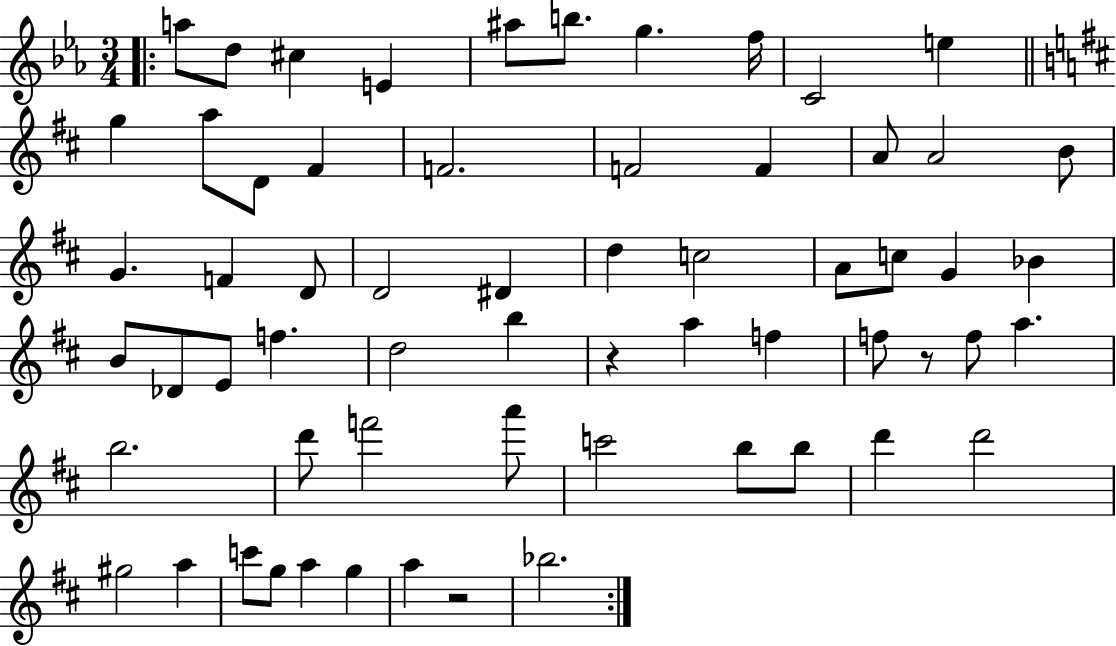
{
  \clef treble
  \numericTimeSignature
  \time 3/4
  \key ees \major
  \repeat volta 2 { \bar ".|:" a''8 d''8 cis''4 e'4 | ais''8 b''8. g''4. f''16 | c'2 e''4 | \bar "||" \break \key d \major g''4 a''8 d'8 fis'4 | f'2. | f'2 f'4 | a'8 a'2 b'8 | \break g'4. f'4 d'8 | d'2 dis'4 | d''4 c''2 | a'8 c''8 g'4 bes'4 | \break b'8 des'8 e'8 f''4. | d''2 b''4 | r4 a''4 f''4 | f''8 r8 f''8 a''4. | \break b''2. | d'''8 f'''2 a'''8 | c'''2 b''8 b''8 | d'''4 d'''2 | \break gis''2 a''4 | c'''8 g''8 a''4 g''4 | a''4 r2 | bes''2. | \break }
}